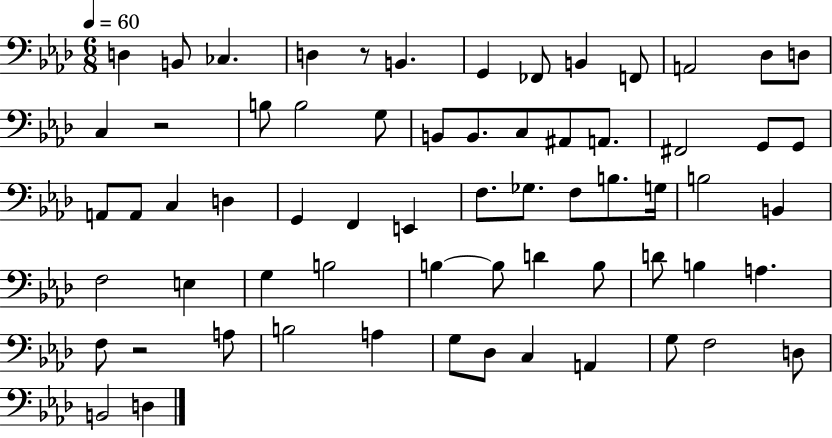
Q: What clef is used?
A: bass